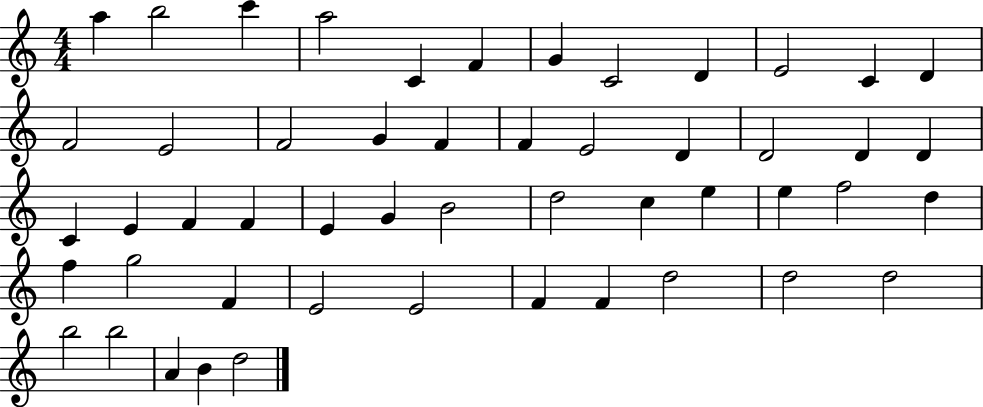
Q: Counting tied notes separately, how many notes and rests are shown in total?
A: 51